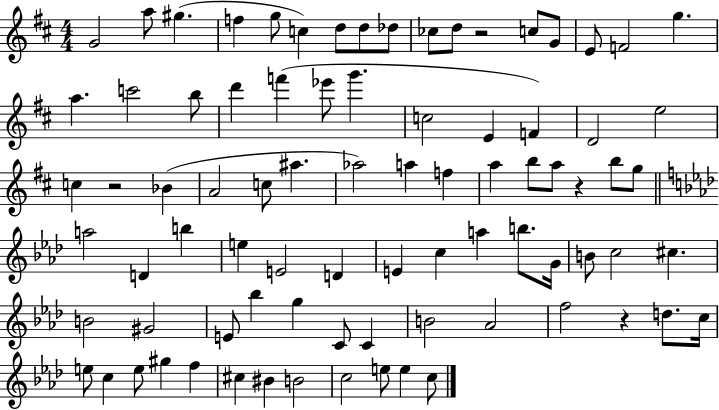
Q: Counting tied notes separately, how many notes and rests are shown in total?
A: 83